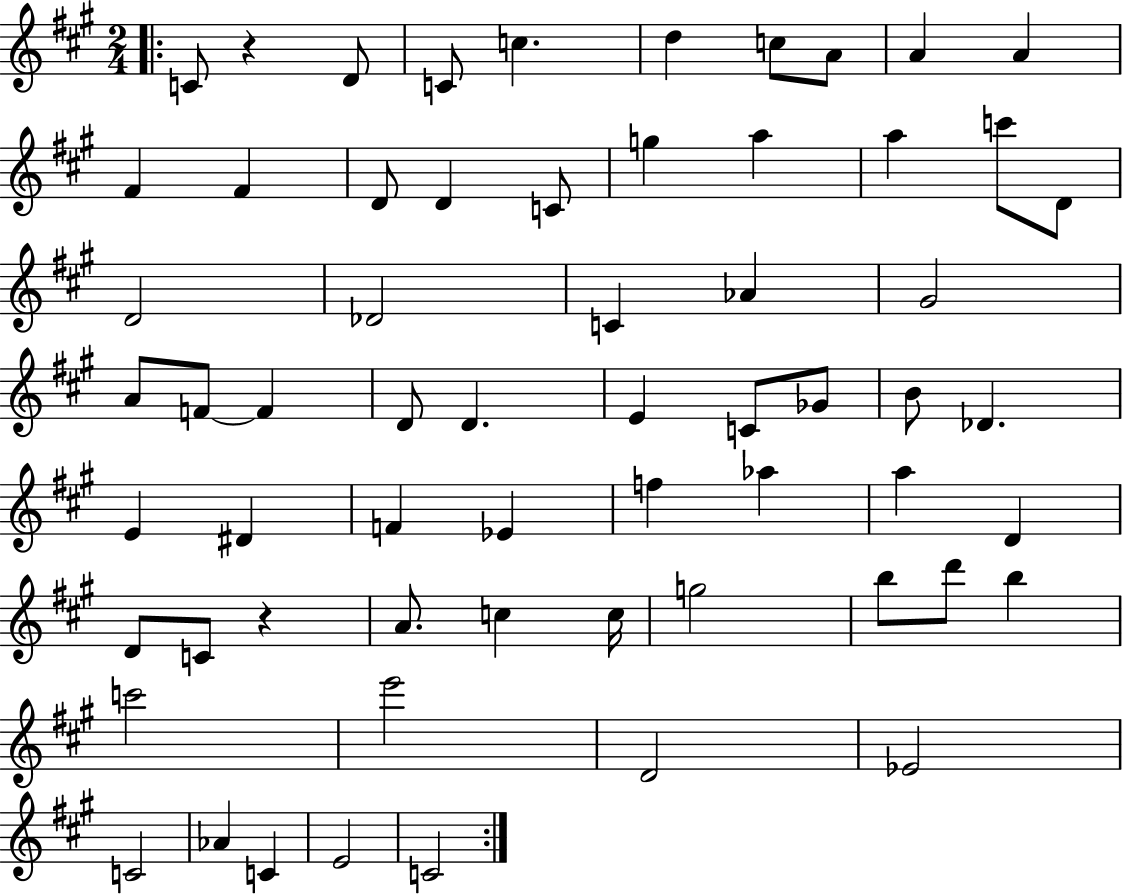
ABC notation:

X:1
T:
M:2/4
L:1/8
K:A
|: =C z2 D | =C =c3 | d2 =c A | A2 A2 |
F2 F2 | D D2 =C | =g2 a2 | a2 =c' D |
D4 | _D4 | =C2 _A2 | G4 |
A =F- =F2 | D D3 | E2 =C _G | B _D3 |
E2 ^D2 | =F2 _E2 | =f2 _a2 | a2 D2 |
D =C z2 | A3/2 =c2 =c/2 | =g4 | b d' b2 |
=c'4 | e'4 | D4 | _E4 |
=C4 | _A2 =C2 | E4 | =C4 :|